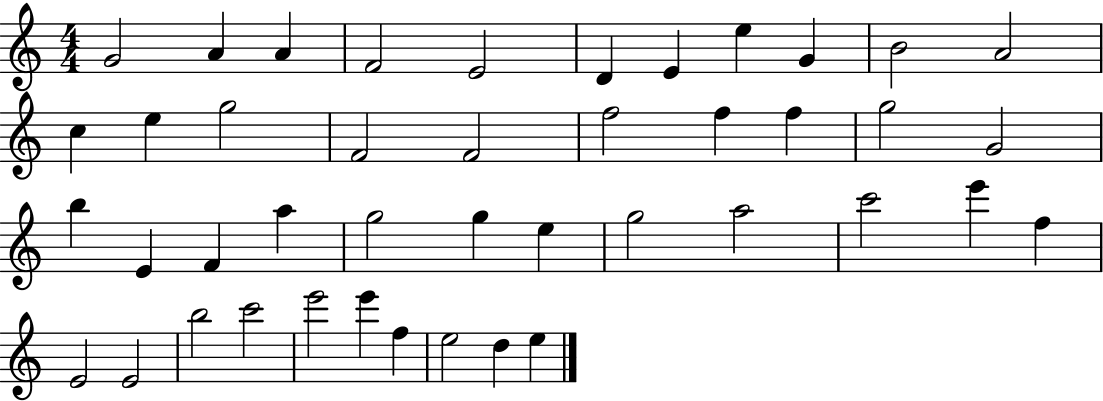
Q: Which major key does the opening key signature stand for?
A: C major